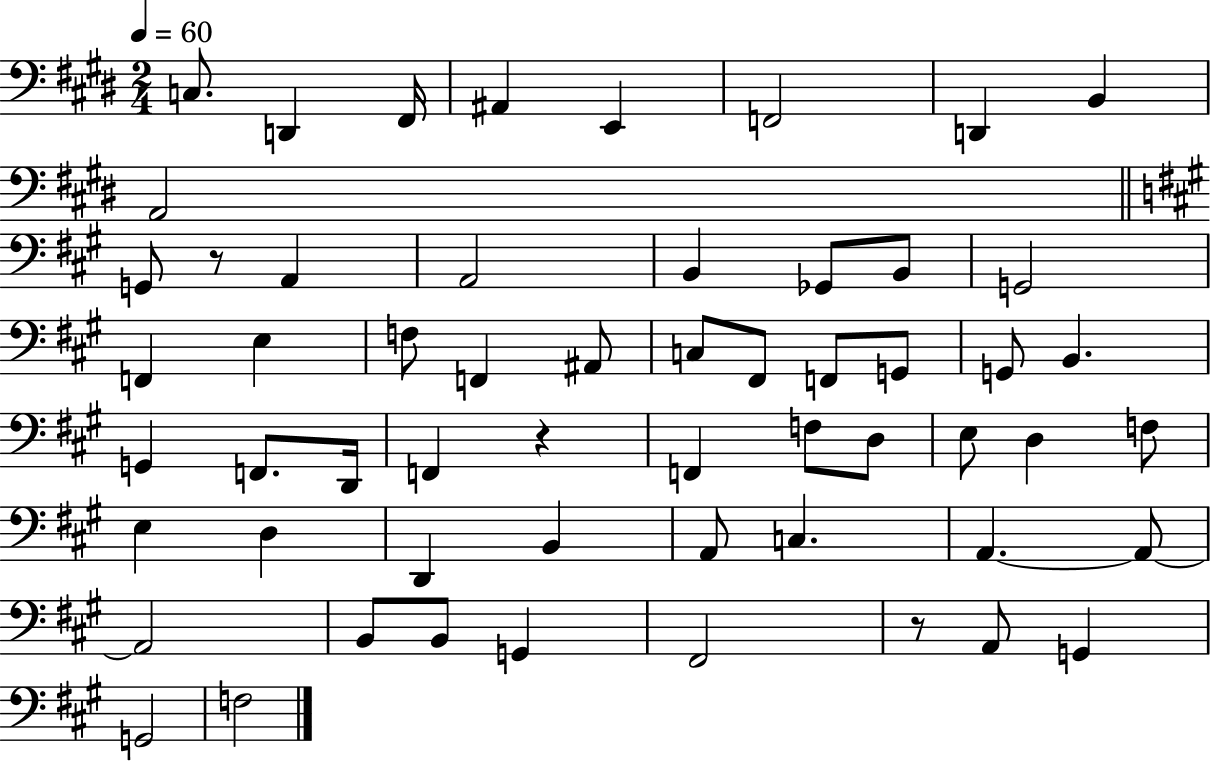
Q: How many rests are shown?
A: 3